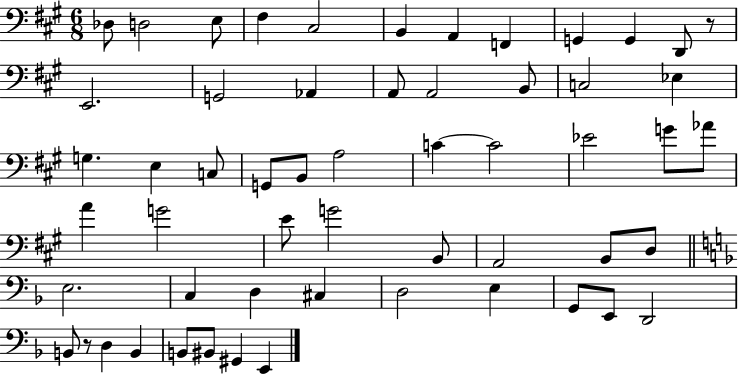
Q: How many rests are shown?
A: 2